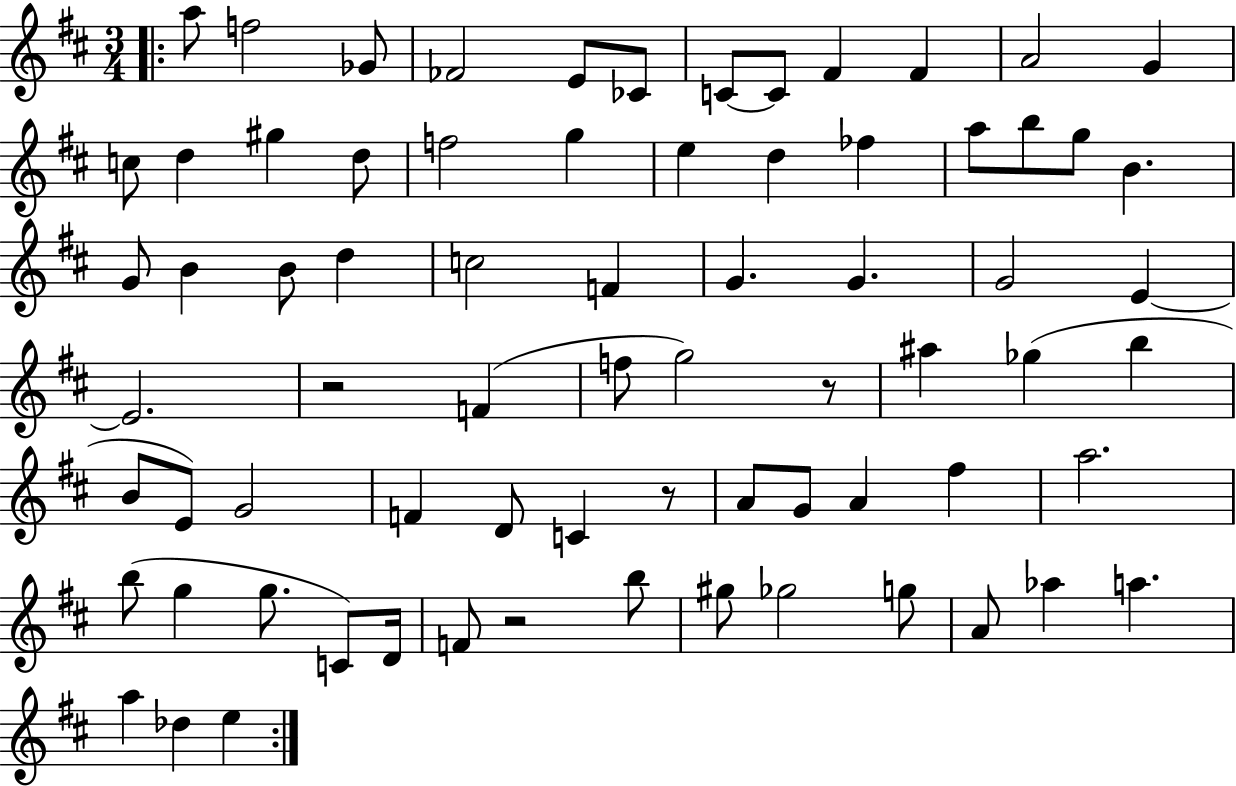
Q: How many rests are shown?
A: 4